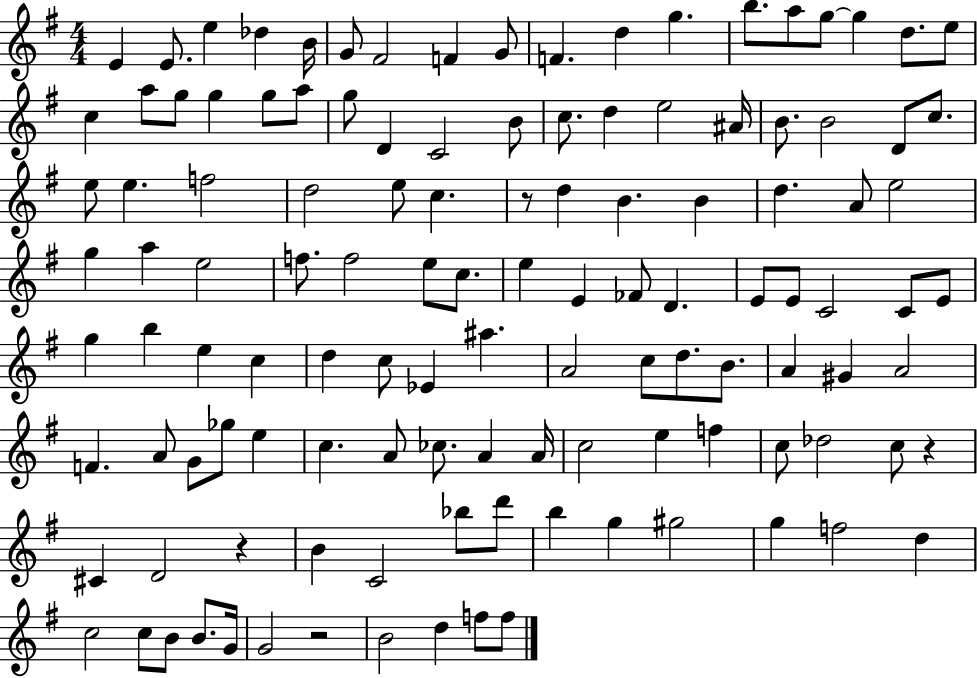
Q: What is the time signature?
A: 4/4